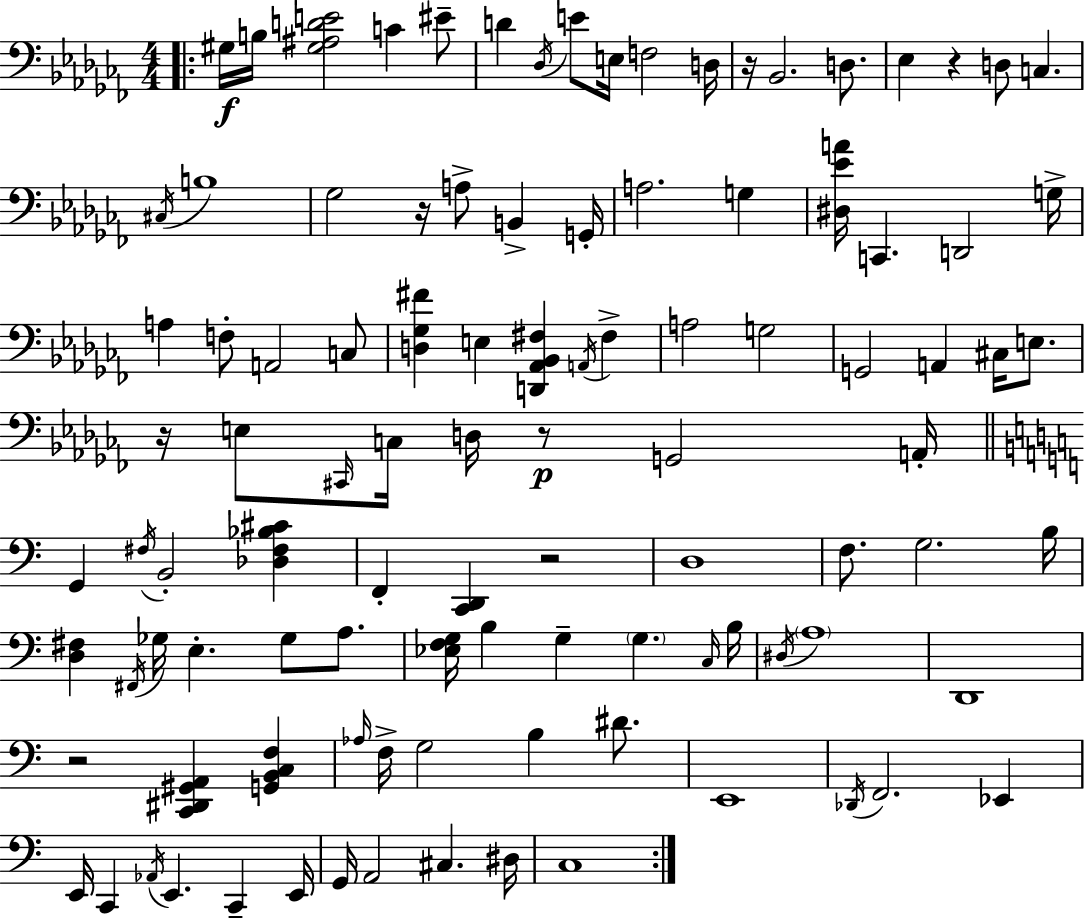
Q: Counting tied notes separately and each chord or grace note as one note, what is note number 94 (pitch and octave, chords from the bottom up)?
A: C#3